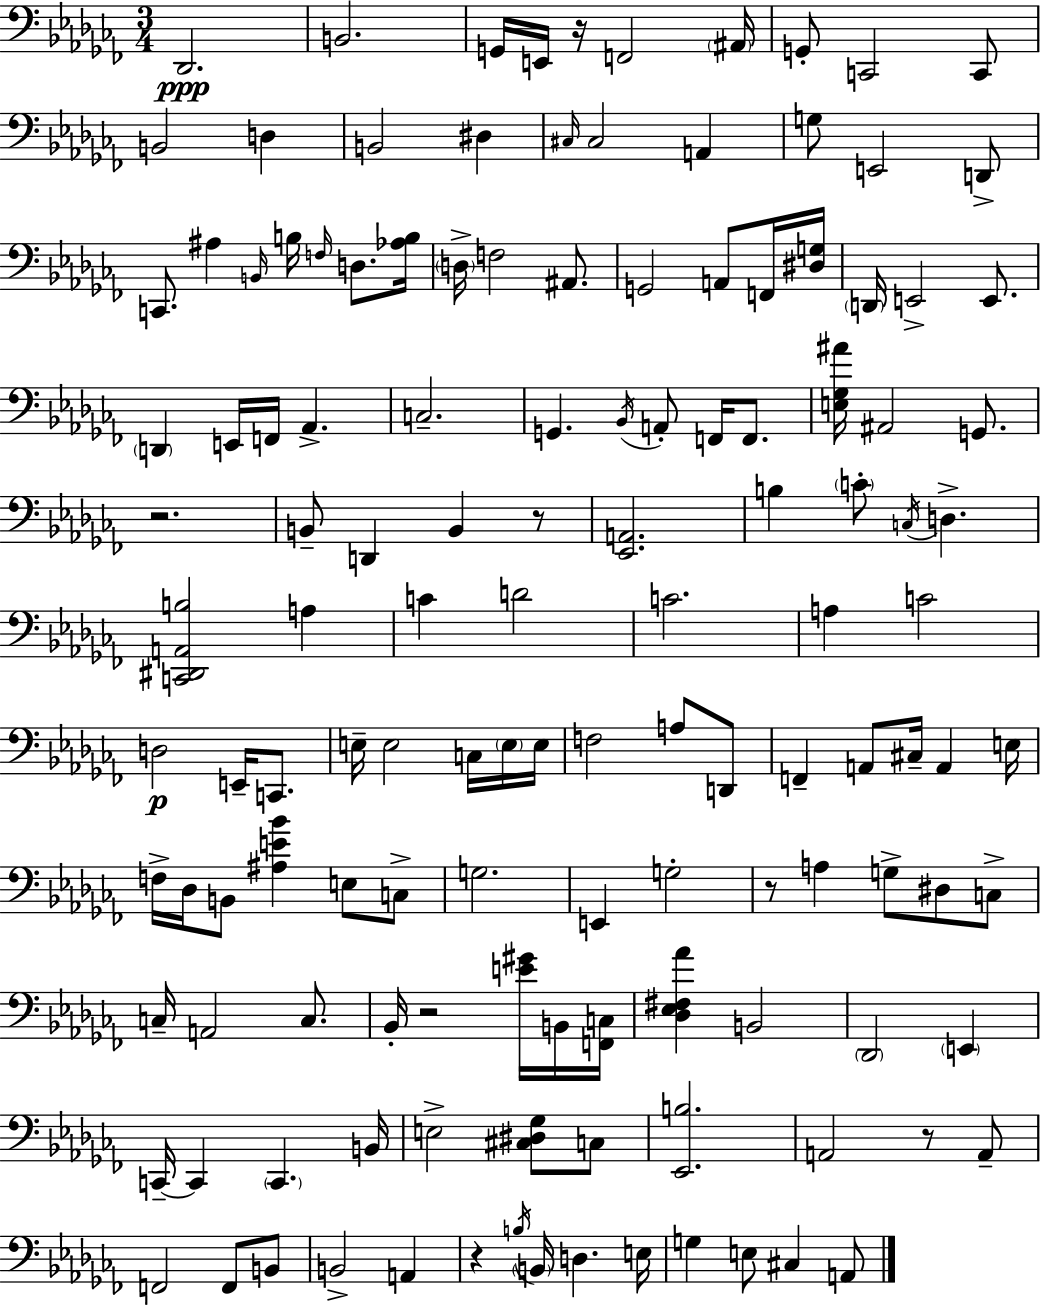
Db2/h. B2/h. G2/s E2/s R/s F2/h A#2/s G2/e C2/h C2/e B2/h D3/q B2/h D#3/q {C#3/s} C#3/h A2/q G3/e E2/h D2/e C2/e. A#3/q {B2/s} B3/s {F3/s} D3/e. [Ab3,B3]/s D3/s F3/h A#2/e. G2/h A2/e F2/s [D#3,G3]/s D2/s E2/h E2/e. D2/q E2/s F2/s Ab2/q. C3/h. G2/q. {Bb2/s} A2/e F2/s F2/e. [E3,Gb3,A#4]/s A#2/h G2/e. R/h. B2/e D2/q B2/q R/e [Eb2,A2]/h. B3/q C4/e {C3/s} D3/q. [C2,D#2,A2,B3]/h A3/q C4/q D4/h C4/h. A3/q C4/h D3/h E2/s C2/e. E3/s E3/h C3/s E3/s E3/s F3/h A3/e D2/e F2/q A2/e C#3/s A2/q E3/s F3/s Db3/s B2/e [A#3,E4,Bb4]/q E3/e C3/e G3/h. E2/q G3/h R/e A3/q G3/e D#3/e C3/e C3/s A2/h C3/e. Bb2/s R/h [E4,G#4]/s B2/s [F2,C3]/s [Db3,Eb3,F#3,Ab4]/q B2/h Db2/h E2/q C2/s C2/q C2/q. B2/s E3/h [C#3,D#3,Gb3]/e C3/e [Eb2,B3]/h. A2/h R/e A2/e F2/h F2/e B2/e B2/h A2/q R/q {B3/s} B2/s D3/q. E3/s G3/q E3/e C#3/q A2/e